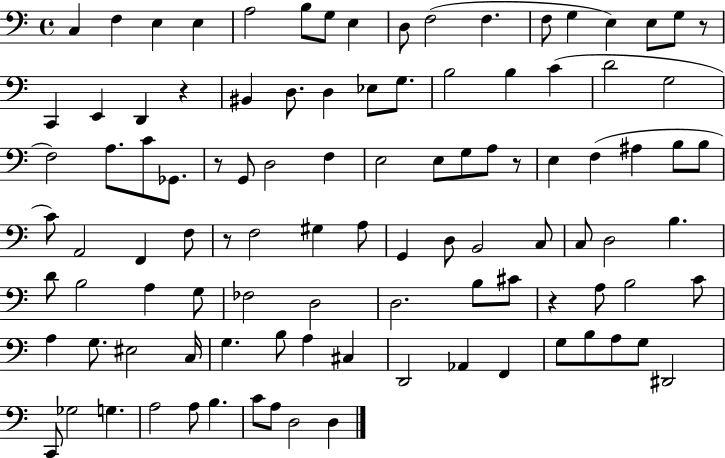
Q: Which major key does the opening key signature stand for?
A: C major